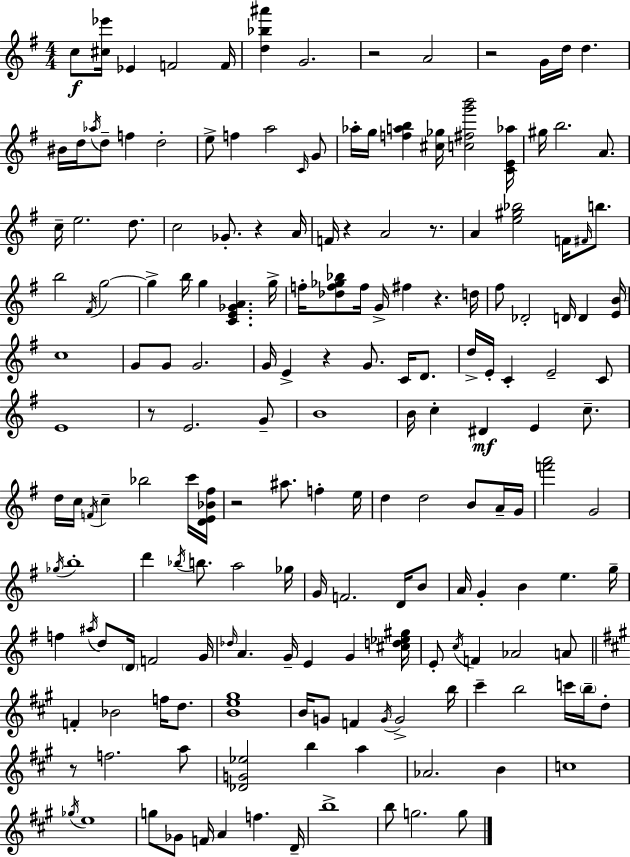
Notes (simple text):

C5/e [C#5,Eb6]/s Eb4/q F4/h F4/s [D5,Bb5,A#6]/q G4/h. R/h A4/h R/h G4/s D5/s D5/q. B#4/s D5/s {Ab5/s} D5/e F5/q D5/h E5/e F5/q A5/h {C4/s} G4/e Ab5/s G5/s [F5,A5,B5]/q [C#5,Gb5]/s [C5,F#5,G6,B6]/h [C4,E4,Ab5]/s G#5/s B5/h. A4/e. C5/s E5/h. D5/e. C5/h Gb4/e. R/q A4/s F4/s R/q A4/h R/e. A4/q [E5,G#5,Bb5]/h F4/s {F#4/s} B5/e. B5/h {F#4/s} G5/h G5/q B5/s G5/q [C4,E4,Gb4,A4]/q. G5/s F5/s [Db5,F5,Gb5,Bb5]/e F5/s G4/s F#5/q R/q. D5/s F#5/e Db4/h D4/s D4/q [E4,B4]/s C5/w G4/e G4/e G4/h. G4/s E4/q R/q G4/e. C4/s D4/e. D5/s E4/s C4/q E4/h C4/e E4/w R/e E4/h. G4/e B4/w B4/s C5/q D#4/q E4/q C5/e. D5/s C5/s {F4/s} C5/q Bb5/h C6/s [D4,E4,Bb4,F#5]/s R/h A#5/e. F5/q E5/s D5/q D5/h B4/e A4/s G4/s [F6,A6]/h G4/h {Gb5/s} B5/w D6/q {Bb5/s} B5/e. A5/h Gb5/s G4/s F4/h. D4/s B4/e A4/s G4/q B4/q E5/q. G5/s F5/q {A#5/s} D5/e D4/s F4/h G4/s {Db5/s} A4/q. G4/s E4/q G4/q [C#5,D5,Eb5,G#5]/s E4/e {C5/s} F4/q Ab4/h A4/e F4/q Bb4/h F5/s D5/e. [B4,E5,G#5]/w B4/s G4/e F4/q {G4/s} G4/h B5/s C#6/q B5/h C6/s B5/s D5/e R/e F5/h. A5/e [Db4,G4,Eb5]/h B5/q A5/q Ab4/h. B4/q C5/w {Gb5/s} E5/w G5/e Gb4/e F4/s A4/q F5/q. D4/s B5/w B5/e G5/h. G5/e